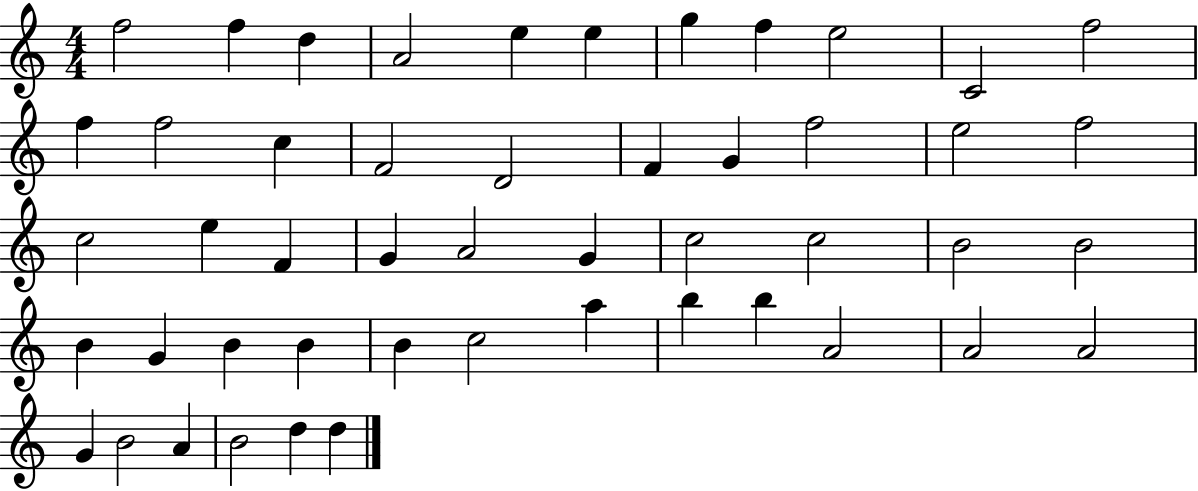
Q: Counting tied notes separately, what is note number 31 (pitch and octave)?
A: B4